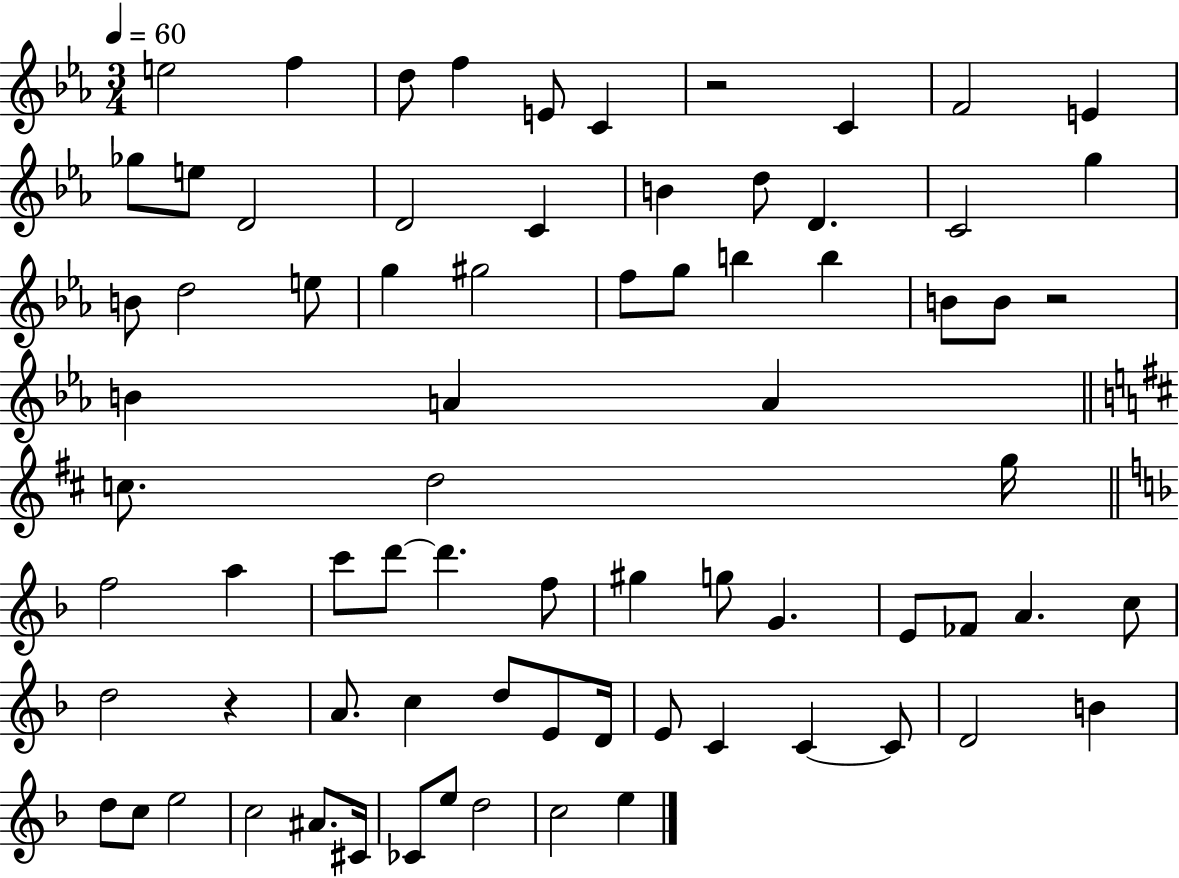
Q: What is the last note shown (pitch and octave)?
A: E5